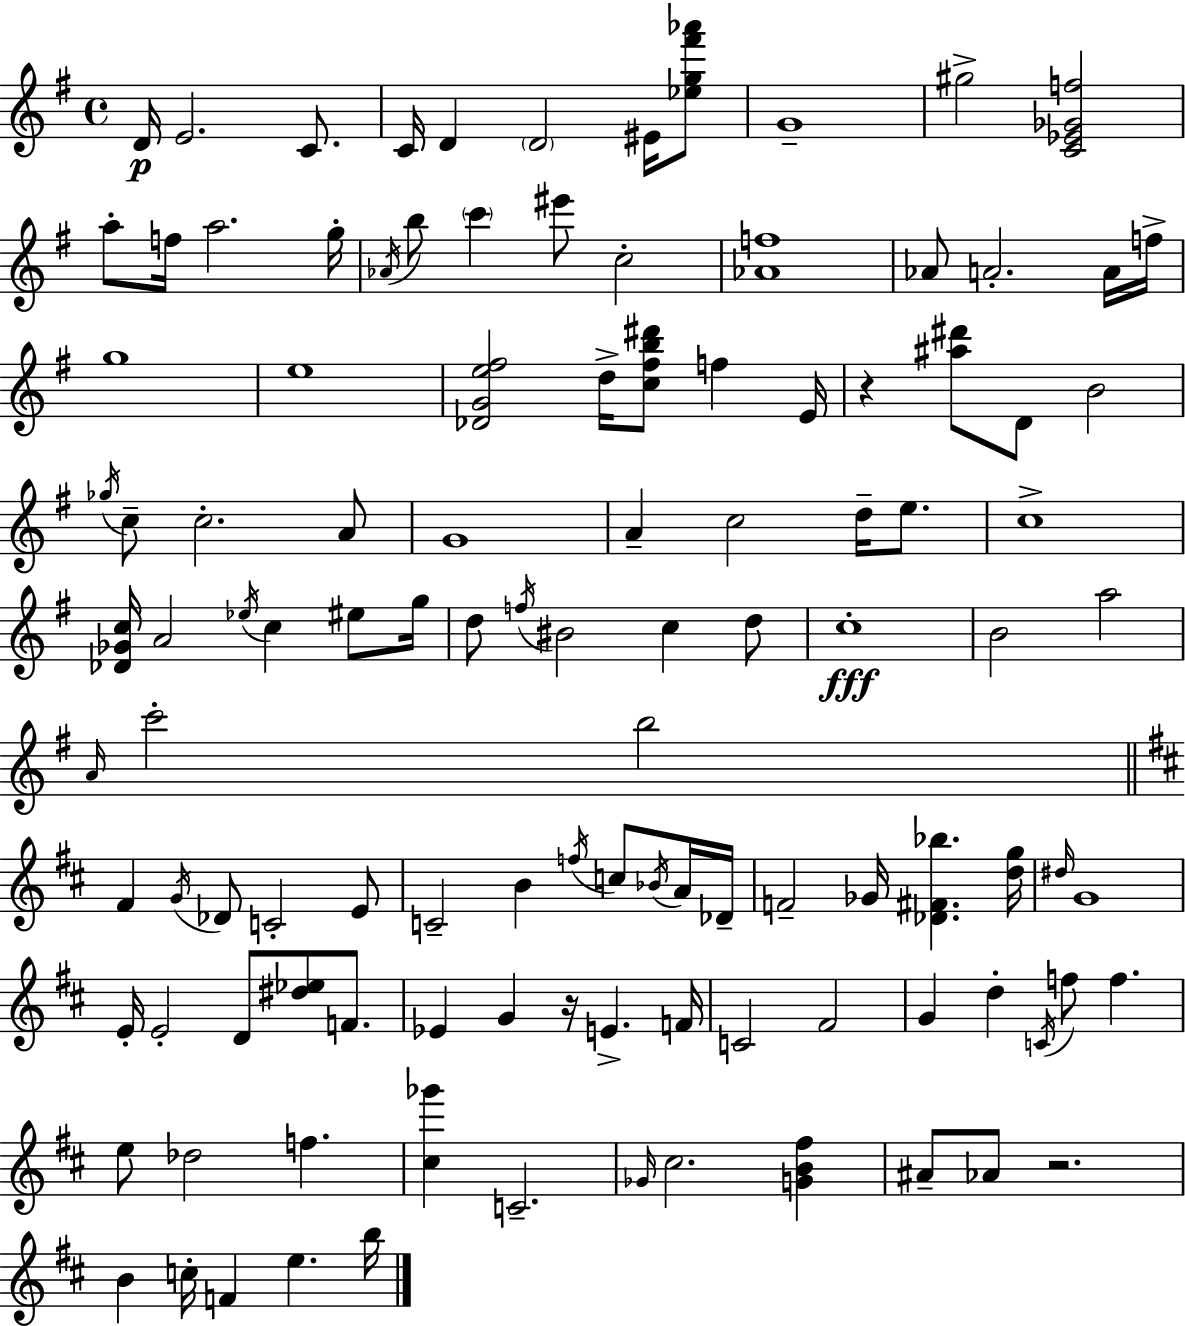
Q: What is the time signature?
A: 4/4